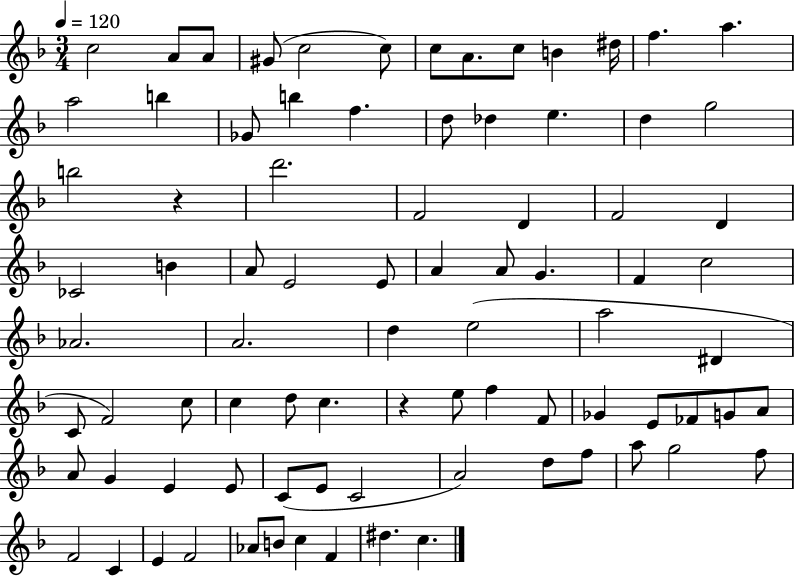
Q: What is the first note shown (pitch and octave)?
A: C5